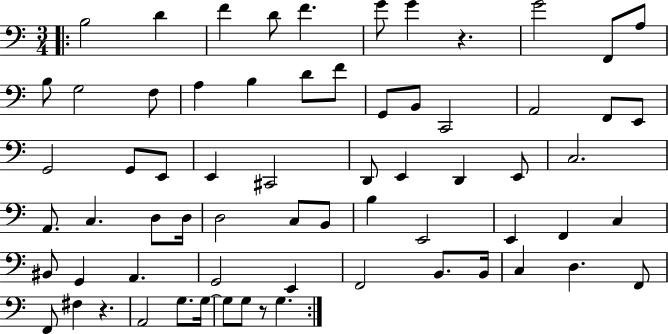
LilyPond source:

{
  \clef bass
  \numericTimeSignature
  \time 3/4
  \key c \major
  \repeat volta 2 { \bar ".|:" b2 d'4 | f'4 d'8 f'4. | g'8 g'4 r4. | g'2 f,8 a8 | \break b8 g2 f8 | a4 b4 d'8 f'8 | g,8 b,8 c,2 | a,2 f,8 e,8 | \break g,2 g,8 e,8 | e,4 cis,2 | d,8 e,4 d,4 e,8 | c2. | \break a,8. c4. d8 d16 | d2 c8 b,8 | b4 e,2 | e,4 f,4 c4 | \break bis,8 g,4 a,4. | g,2 e,4 | f,2 b,8. b,16 | c4 d4. f,8 | \break f,8 fis4 r4. | a,2 g8. g16~ | g8 g8 r8 g4. | }
}